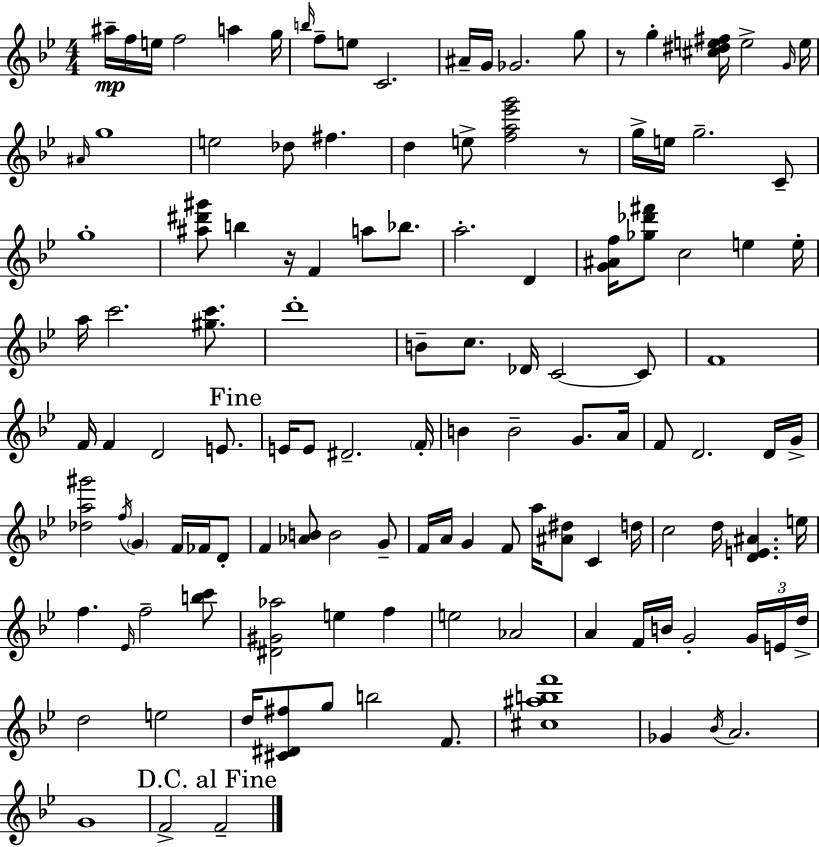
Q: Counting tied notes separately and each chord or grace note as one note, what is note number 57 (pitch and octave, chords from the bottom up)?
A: D4